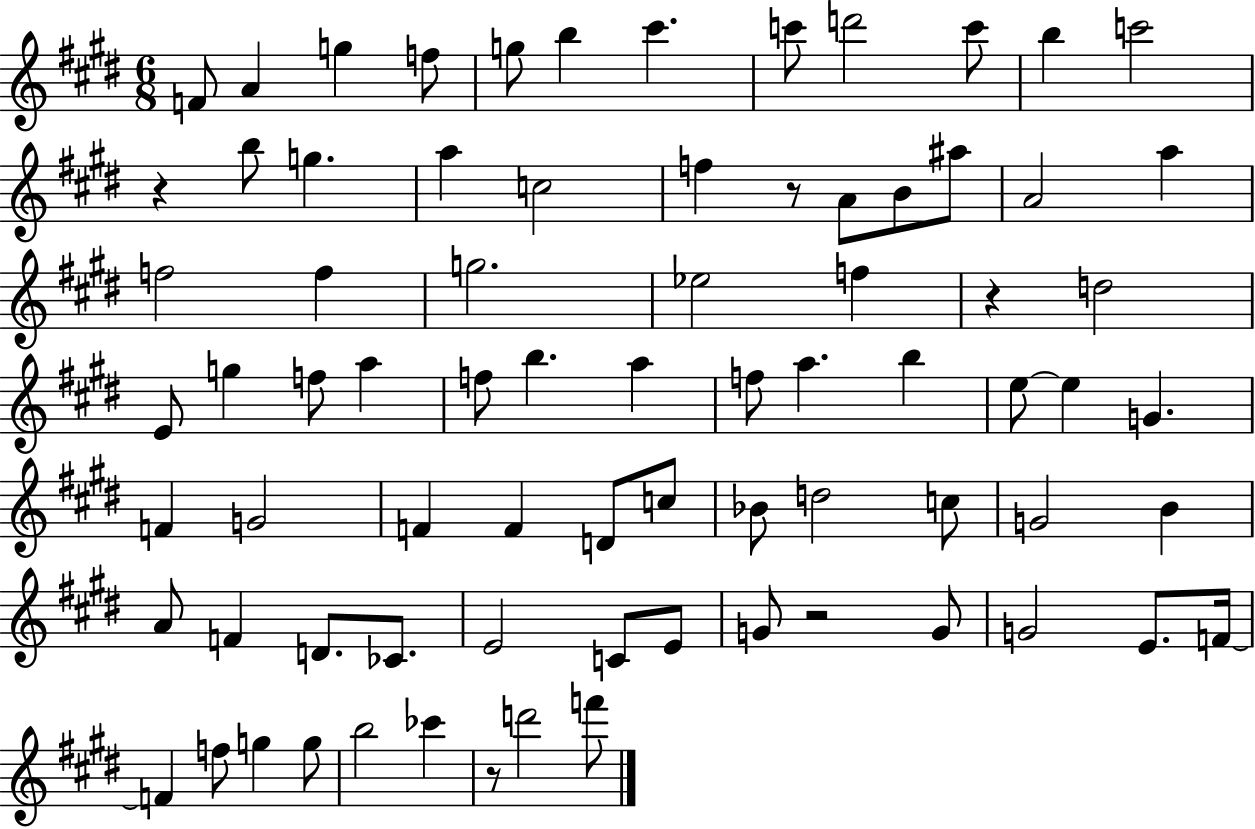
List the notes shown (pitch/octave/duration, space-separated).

F4/e A4/q G5/q F5/e G5/e B5/q C#6/q. C6/e D6/h C6/e B5/q C6/h R/q B5/e G5/q. A5/q C5/h F5/q R/e A4/e B4/e A#5/e A4/h A5/q F5/h F5/q G5/h. Eb5/h F5/q R/q D5/h E4/e G5/q F5/e A5/q F5/e B5/q. A5/q F5/e A5/q. B5/q E5/e E5/q G4/q. F4/q G4/h F4/q F4/q D4/e C5/e Bb4/e D5/h C5/e G4/h B4/q A4/e F4/q D4/e. Cb4/e. E4/h C4/e E4/e G4/e R/h G4/e G4/h E4/e. F4/s F4/q F5/e G5/q G5/e B5/h Cb6/q R/e D6/h F6/e